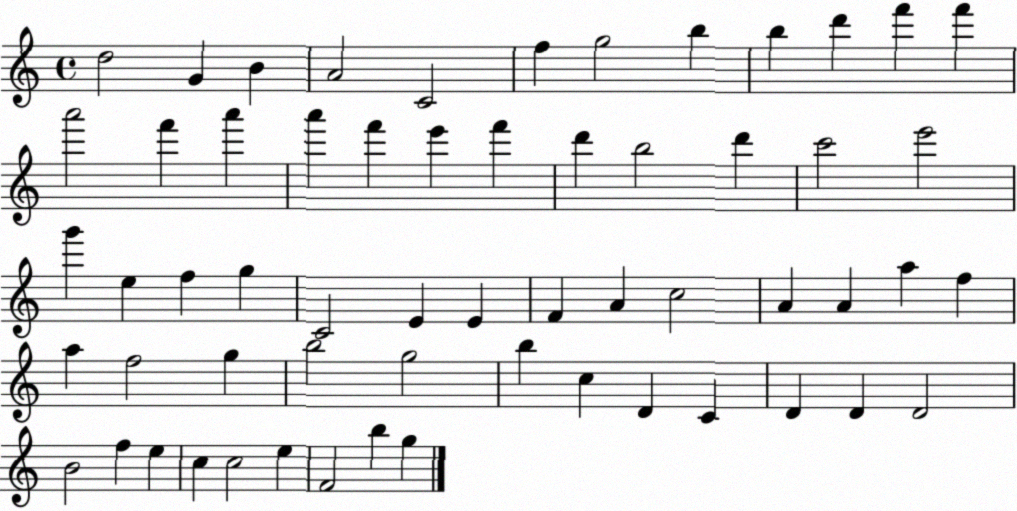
X:1
T:
M:C
L:1/8
K:C
d4 G2 B2 | A4 C4 | f2 g4 b2 | b2 d'2 f'2 f'2 |
a'4 f'2 a'2 | a'2 f'2 e'2 f'2 | d'2 b4 d'2 | c'4 e'4 |
g'2 e2 f2 g2 | C4 E2 E2 | F2 A2 c4 | A2 A2 a2 f2 |
a2 f4 g2 | b4 g4 | b2 c2 D2 C2 | D2 D2 D4 |
B4 f2 e2 | c2 c4 e2 | F4 b2 g2 |]